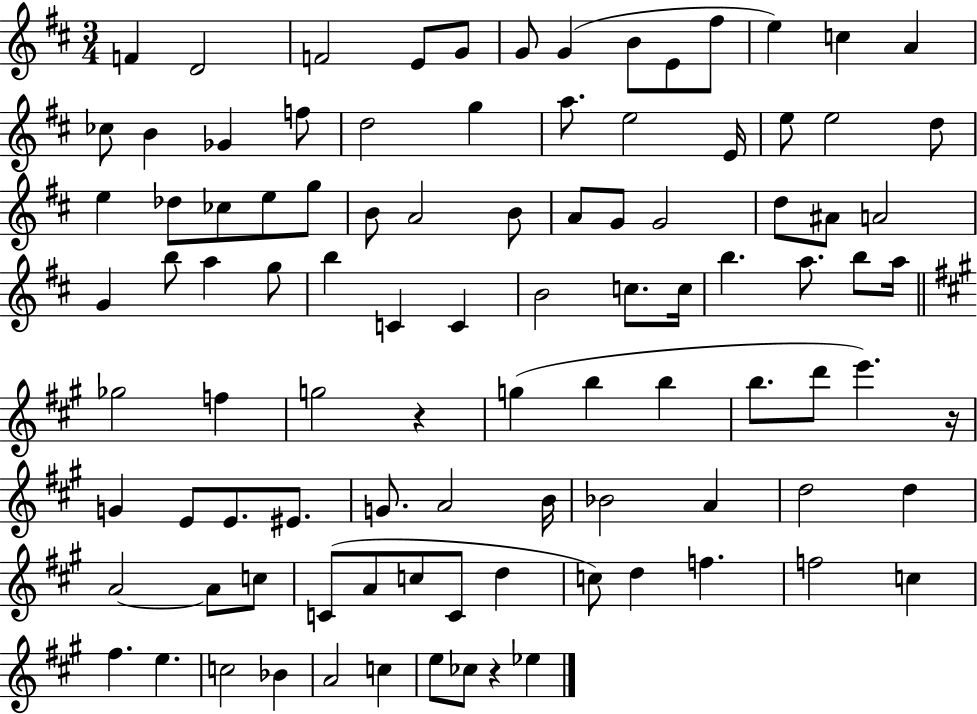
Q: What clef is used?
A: treble